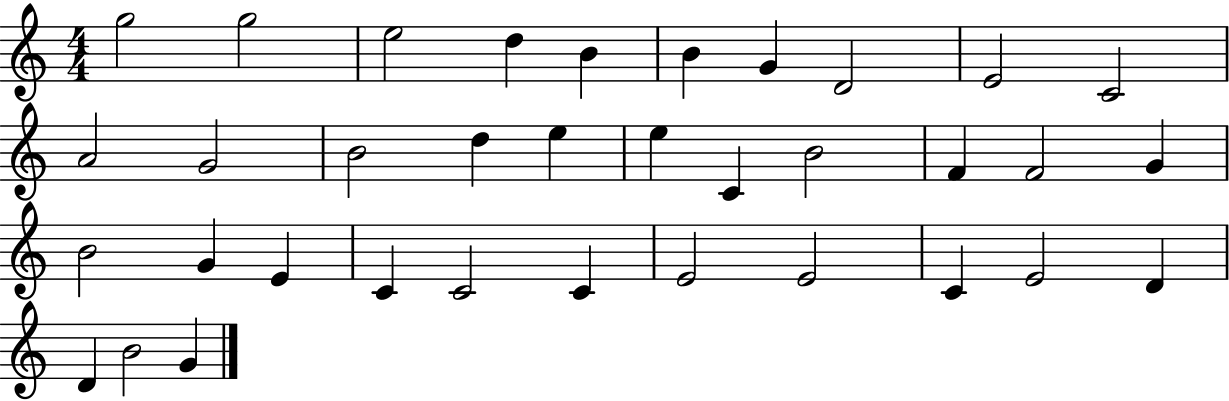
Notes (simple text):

G5/h G5/h E5/h D5/q B4/q B4/q G4/q D4/h E4/h C4/h A4/h G4/h B4/h D5/q E5/q E5/q C4/q B4/h F4/q F4/h G4/q B4/h G4/q E4/q C4/q C4/h C4/q E4/h E4/h C4/q E4/h D4/q D4/q B4/h G4/q